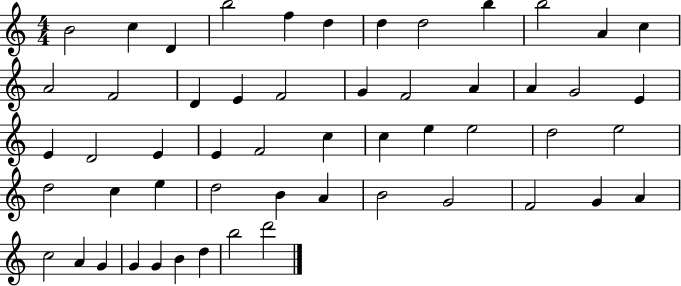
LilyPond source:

{
  \clef treble
  \numericTimeSignature
  \time 4/4
  \key c \major
  b'2 c''4 d'4 | b''2 f''4 d''4 | d''4 d''2 b''4 | b''2 a'4 c''4 | \break a'2 f'2 | d'4 e'4 f'2 | g'4 f'2 a'4 | a'4 g'2 e'4 | \break e'4 d'2 e'4 | e'4 f'2 c''4 | c''4 e''4 e''2 | d''2 e''2 | \break d''2 c''4 e''4 | d''2 b'4 a'4 | b'2 g'2 | f'2 g'4 a'4 | \break c''2 a'4 g'4 | g'4 g'4 b'4 d''4 | b''2 d'''2 | \bar "|."
}